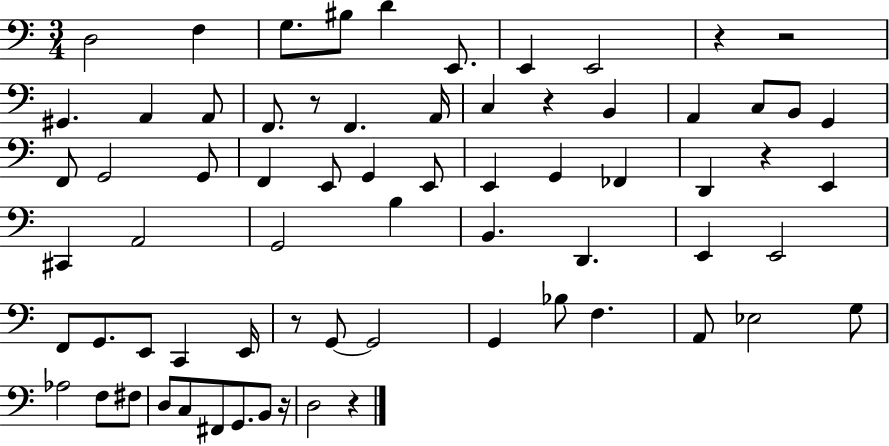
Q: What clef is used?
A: bass